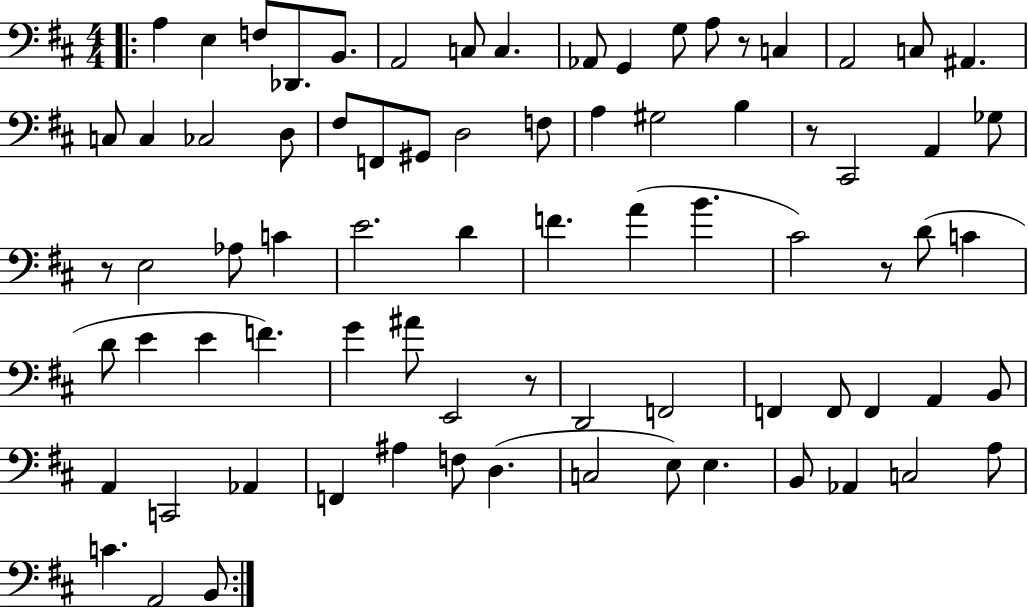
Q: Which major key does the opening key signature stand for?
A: D major